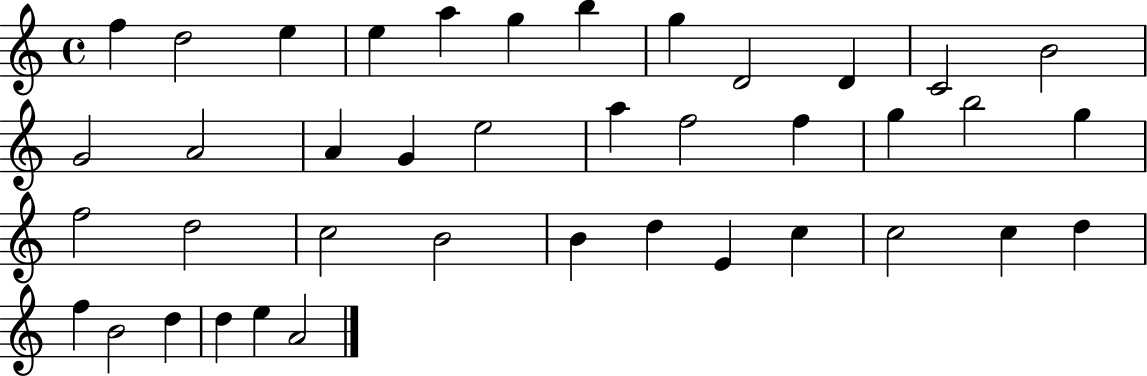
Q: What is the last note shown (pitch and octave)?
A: A4